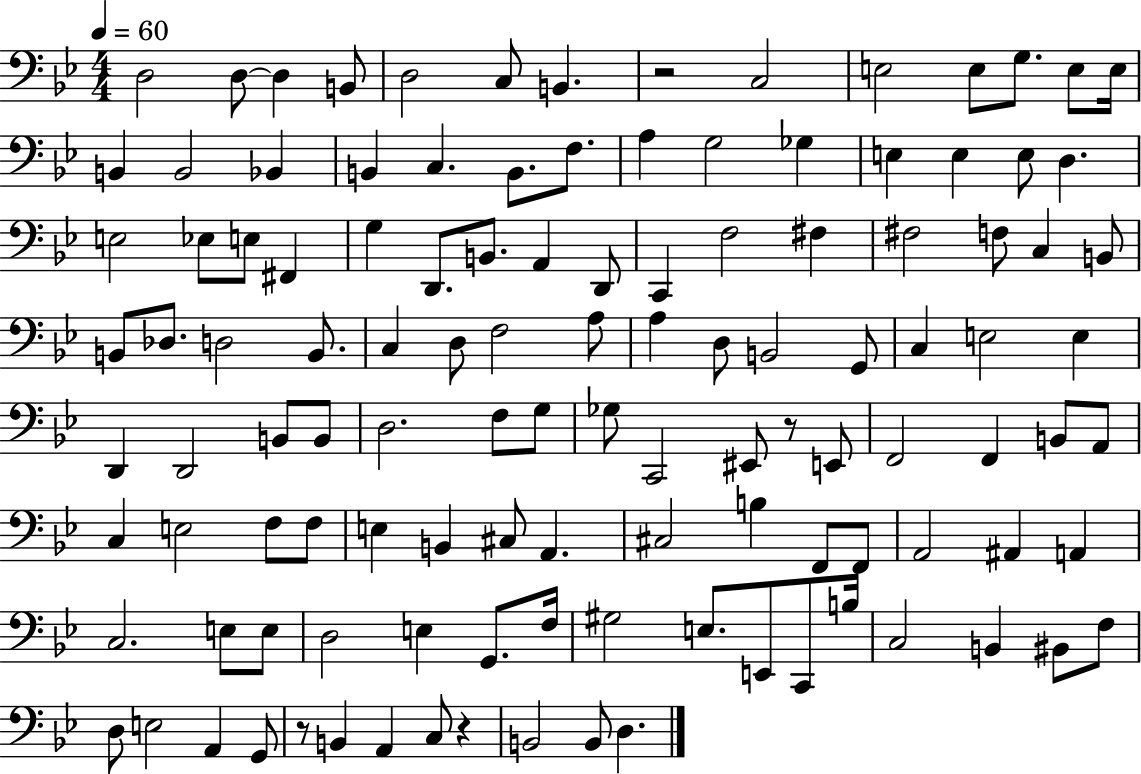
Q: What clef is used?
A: bass